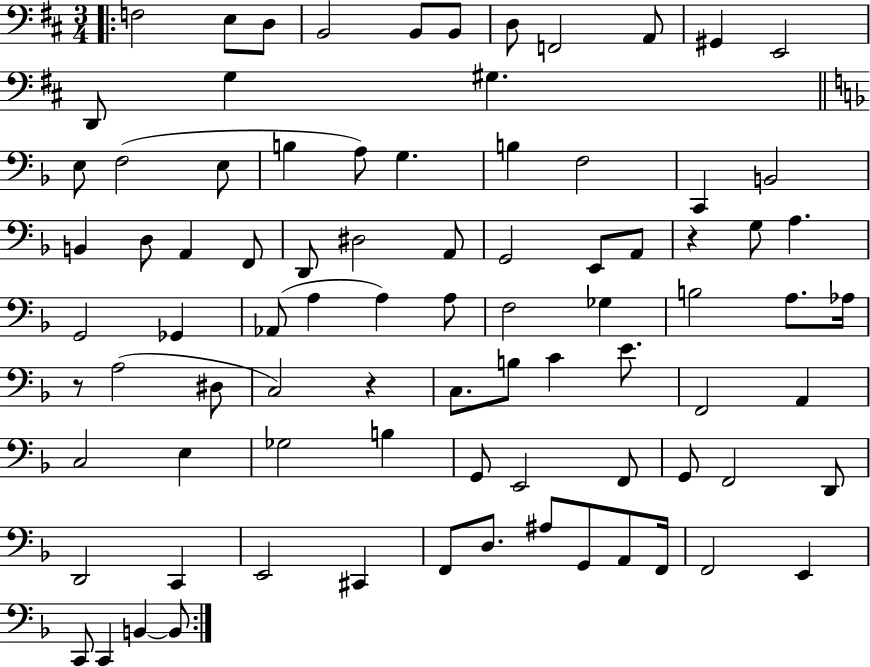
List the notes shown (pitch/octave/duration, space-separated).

F3/h E3/e D3/e B2/h B2/e B2/e D3/e F2/h A2/e G#2/q E2/h D2/e G3/q G#3/q. E3/e F3/h E3/e B3/q A3/e G3/q. B3/q F3/h C2/q B2/h B2/q D3/e A2/q F2/e D2/e D#3/h A2/e G2/h E2/e A2/e R/q G3/e A3/q. G2/h Gb2/q Ab2/e A3/q A3/q A3/e F3/h Gb3/q B3/h A3/e. Ab3/s R/e A3/h D#3/e C3/h R/q C3/e. B3/e C4/q E4/e. F2/h A2/q C3/h E3/q Gb3/h B3/q G2/e E2/h F2/e G2/e F2/h D2/e D2/h C2/q E2/h C#2/q F2/e D3/e. A#3/e G2/e A2/e F2/s F2/h E2/q C2/e C2/q B2/q B2/e